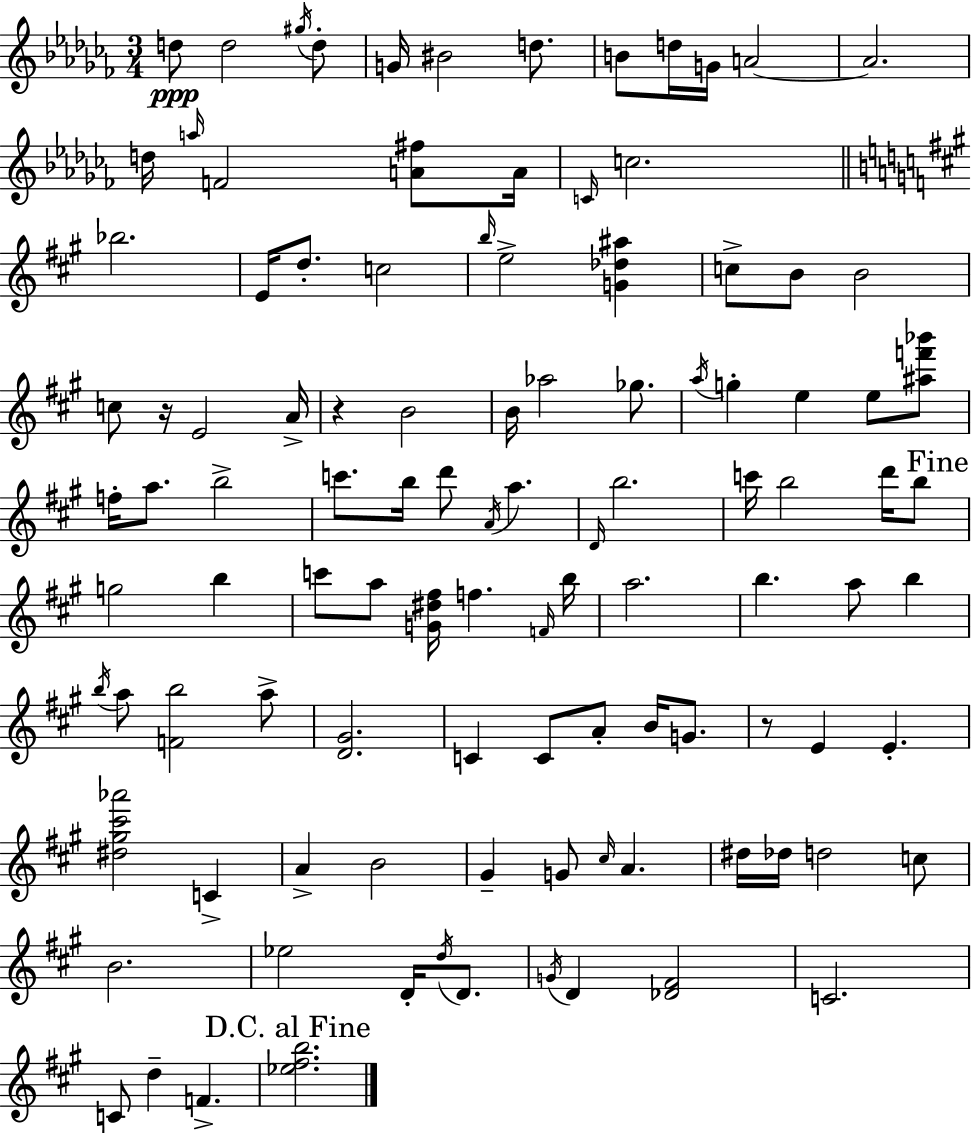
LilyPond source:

{
  \clef treble
  \numericTimeSignature
  \time 3/4
  \key aes \minor
  d''8\ppp d''2 \acciaccatura { gis''16 } d''8-. | g'16 bis'2 d''8. | b'8 d''16 g'16 a'2~ | a'2. | \break d''16 \grace { a''16 } f'2 <a' fis''>8 a'16 | \grace { c'16 } c''2. | \bar "||" \break \key a \major bes''2. | e'16 d''8.-. c''2 | \grace { b''16 } e''2-> <g' des'' ais''>4 | c''8-> b'8 b'2 | \break c''8 r16 e'2 a'16-> | r4 b'2 | b'16 aes''2 ges''8. | \acciaccatura { a''16 } g''4-. e''4 e''8 <ais'' f''' bes'''>8 | \break f''16-. a''8. b''2-> | c'''8. b''16 d'''8 \acciaccatura { a'16 } a''4. | \grace { d'16 } b''2. | c'''16 b''2 d'''16 b''8 | \break \once \override Score.RehearsalMark.break-visibility = #begin-of-line-invisible \once \override Score.RehearsalMark.self-alignment-X = #RIGHT \mark "Fine" g''2 b''4 | c'''8 a''8 <g' dis'' fis''>16 f''4. \grace { f'16 } b''16 | a''2. | b''4. a''8 b''4 | \break \acciaccatura { b''16 } a''8 <f' b''>2 a''8-> | <d' gis'>2. | c'4 c'8 a'8-. b'16 g'8. | r8 e'4 e'4.-. | \break <dis'' gis'' cis''' aes'''>2 c'4-> | a'4-> b'2 | gis'4-- g'8 \grace { cis''16 } a'4. | dis''16 des''16 d''2 c''8 | \break b'2. | ees''2 d'16-. \acciaccatura { d''16 } d'8. | \acciaccatura { g'16 } d'4 <des' fis'>2 | c'2. | \break c'8 d''4-- f'4.-> | <ees'' fis'' b''>2. | \once \override Score.RehearsalMark.break-visibility = #begin-of-line-invisible \once \override Score.RehearsalMark.self-alignment-X = #RIGHT \mark "D.C. al Fine" \bar "|."
}